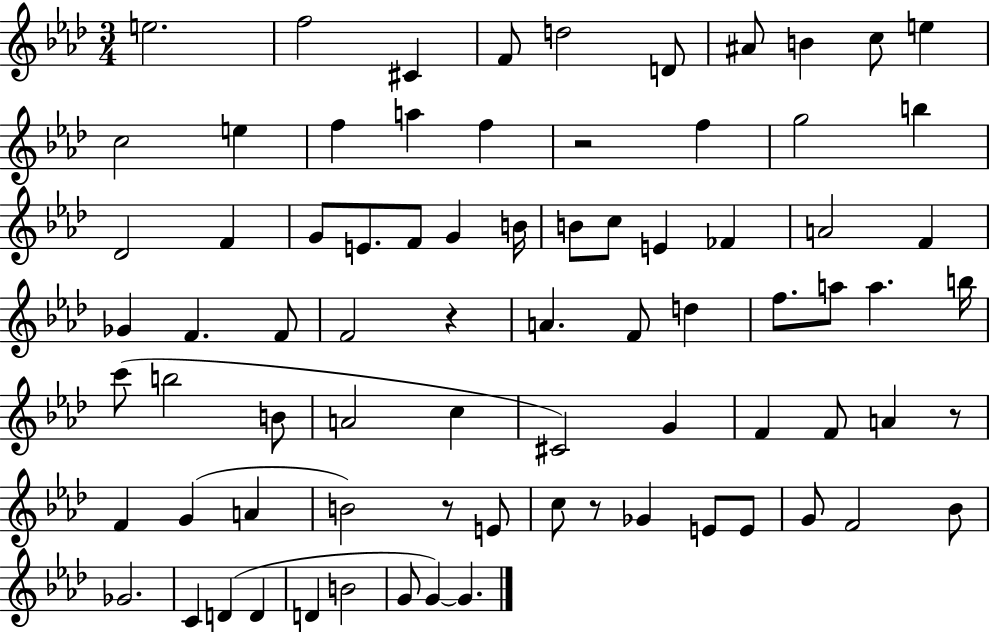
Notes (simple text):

E5/h. F5/h C#4/q F4/e D5/h D4/e A#4/e B4/q C5/e E5/q C5/h E5/q F5/q A5/q F5/q R/h F5/q G5/h B5/q Db4/h F4/q G4/e E4/e. F4/e G4/q B4/s B4/e C5/e E4/q Fb4/q A4/h F4/q Gb4/q F4/q. F4/e F4/h R/q A4/q. F4/e D5/q F5/e. A5/e A5/q. B5/s C6/e B5/h B4/e A4/h C5/q C#4/h G4/q F4/q F4/e A4/q R/e F4/q G4/q A4/q B4/h R/e E4/e C5/e R/e Gb4/q E4/e E4/e G4/e F4/h Bb4/e Gb4/h. C4/q D4/q D4/q D4/q B4/h G4/e G4/q G4/q.